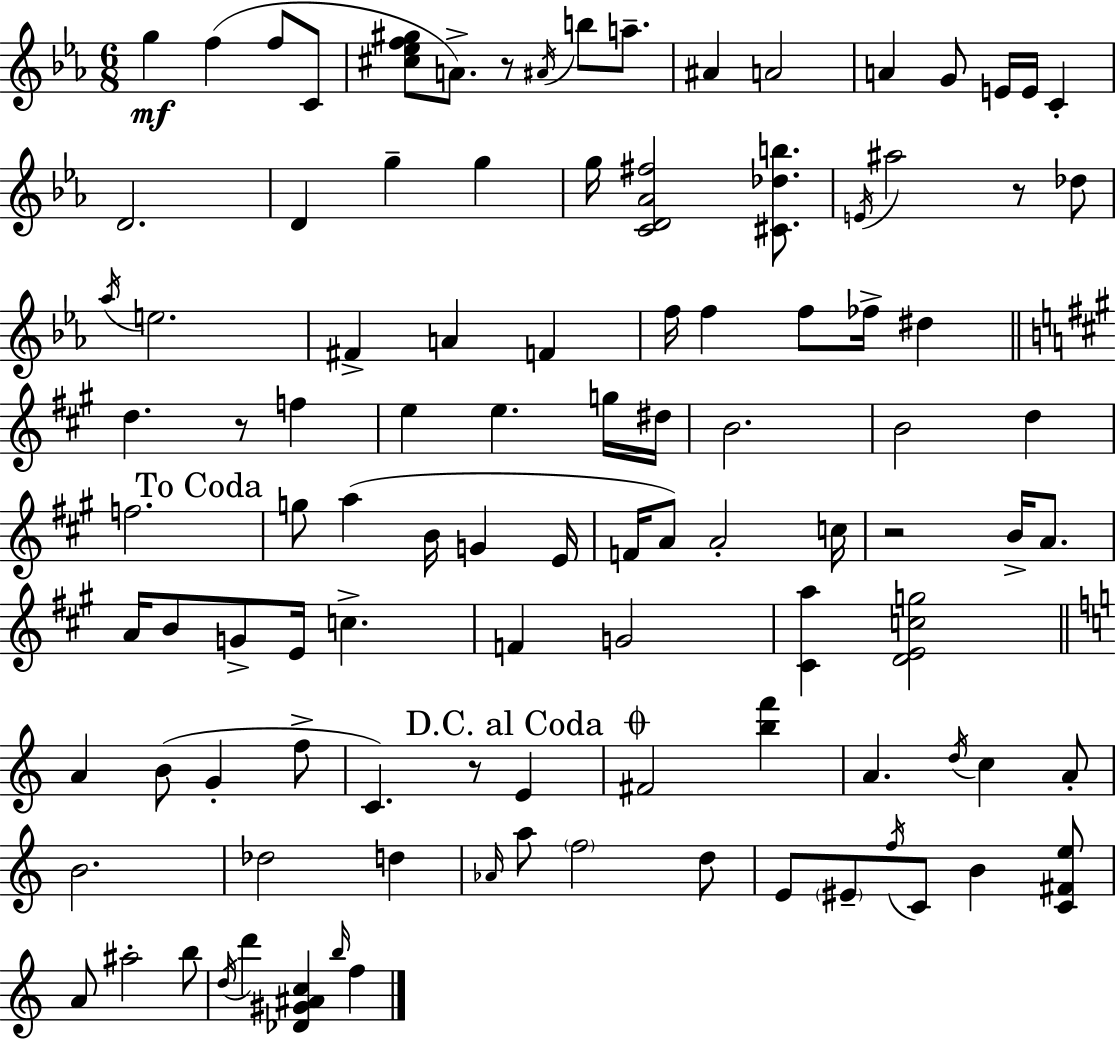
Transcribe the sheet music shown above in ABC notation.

X:1
T:
M:6/8
L:1/8
K:Eb
!mf!g2 (f2 f C | [^cef^g] !accent!=A3/2) z {/^A/2} =b !tenuto!=a3/2 | ^A2 =A4 | =A2 G =E/2 =E/2 .C2 |
D6 | D2 !tenuto!g2 g2 | g/2 [CDA^f]4 [^C_d=b]3/2 | {/=E/2} ^a4 z _d |
{/a/2} =e6 | !accent!^F2 =A2 =F2 | f/2 f2 f !accent!_f/2 ^d2 ||
K:A
d3 z =f2 | e2 e3 =g/2 ^d/2 | B6 | B4 d2 |
=f6 "^To Coda"| =g (a2 B/2 =G2 E/2 | =F/2 A) .A4 =c/2 | z4 !accent!B/2 A3/2 |
A/2 B !accent!=G E/2 !accent!=c3 | =F2 =G4 | [Ca]2 [DE=c=g]4 ||
K:C
A2 (B .G2 !accent!f | C3) z E2 "^D.C. al Coda"| !coda!^F4 [b=f']2 | A3 {/d/2} c2 .A |
B6 | _d4 =d2 | {_A/2} =a f4 d | E !tenuto!^E {/f/2} C B2 [C^F=e] |
A .^a4 b | {/d/2} d'2 [_D^G^Ac]2 {b/2} f2 |]